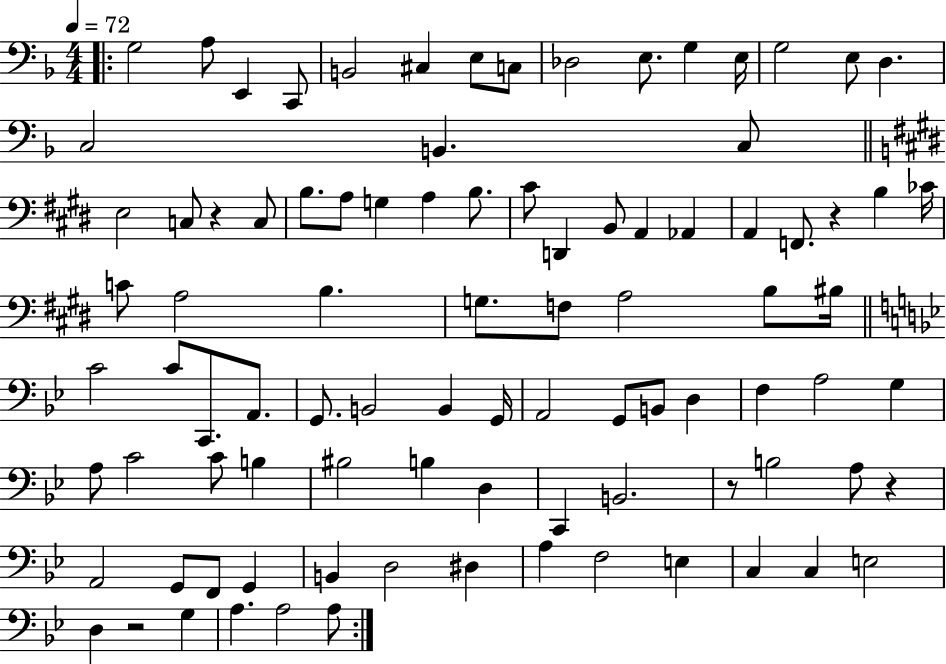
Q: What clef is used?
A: bass